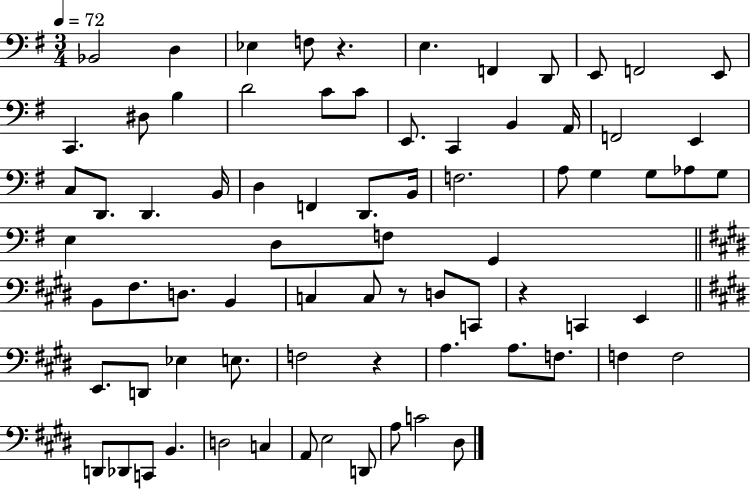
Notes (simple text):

Bb2/h D3/q Eb3/q F3/e R/q. E3/q. F2/q D2/e E2/e F2/h E2/e C2/q. D#3/e B3/q D4/h C4/e C4/e E2/e. C2/q B2/q A2/s F2/h E2/q C3/e D2/e. D2/q. B2/s D3/q F2/q D2/e. B2/s F3/h. A3/e G3/q G3/e Ab3/e G3/e E3/q D3/e F3/e G2/q B2/e F#3/e. D3/e. B2/q C3/q C3/e R/e D3/e C2/e R/q C2/q E2/q E2/e. D2/e Eb3/q E3/e. F3/h R/q A3/q. A3/e. F3/e. F3/q F3/h D2/e Db2/e C2/e B2/q. D3/h C3/q A2/e E3/h D2/e A3/e C4/h D#3/e